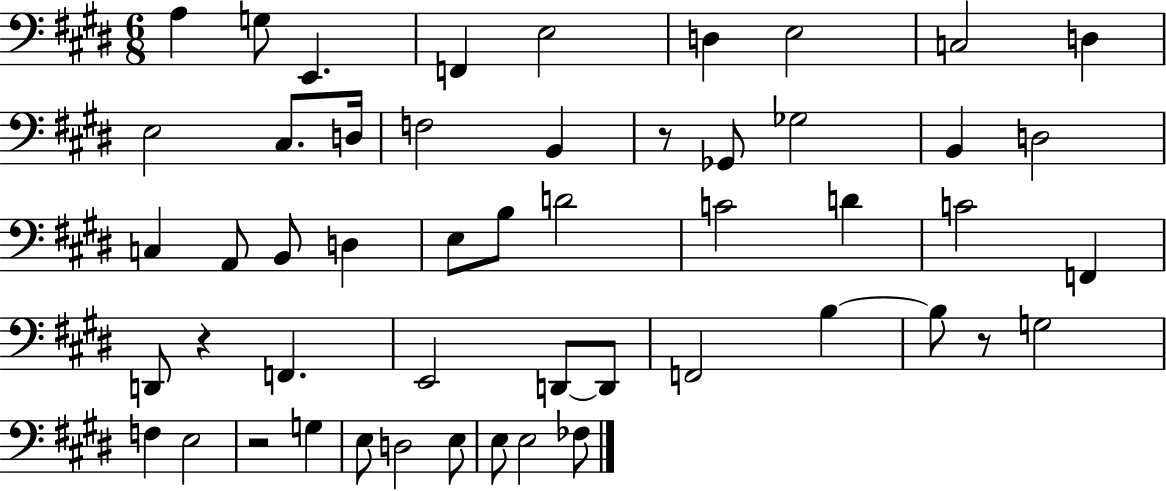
A3/q G3/e E2/q. F2/q E3/h D3/q E3/h C3/h D3/q E3/h C#3/e. D3/s F3/h B2/q R/e Gb2/e Gb3/h B2/q D3/h C3/q A2/e B2/e D3/q E3/e B3/e D4/h C4/h D4/q C4/h F2/q D2/e R/q F2/q. E2/h D2/e D2/e F2/h B3/q B3/e R/e G3/h F3/q E3/h R/h G3/q E3/e D3/h E3/e E3/e E3/h Fb3/e